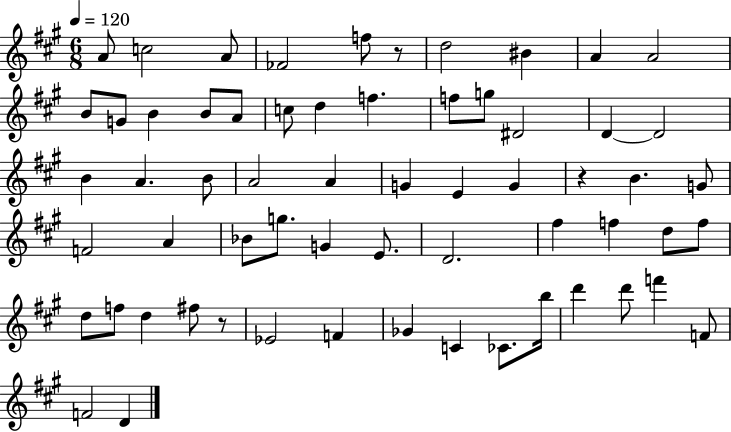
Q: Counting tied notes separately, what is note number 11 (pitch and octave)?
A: G4